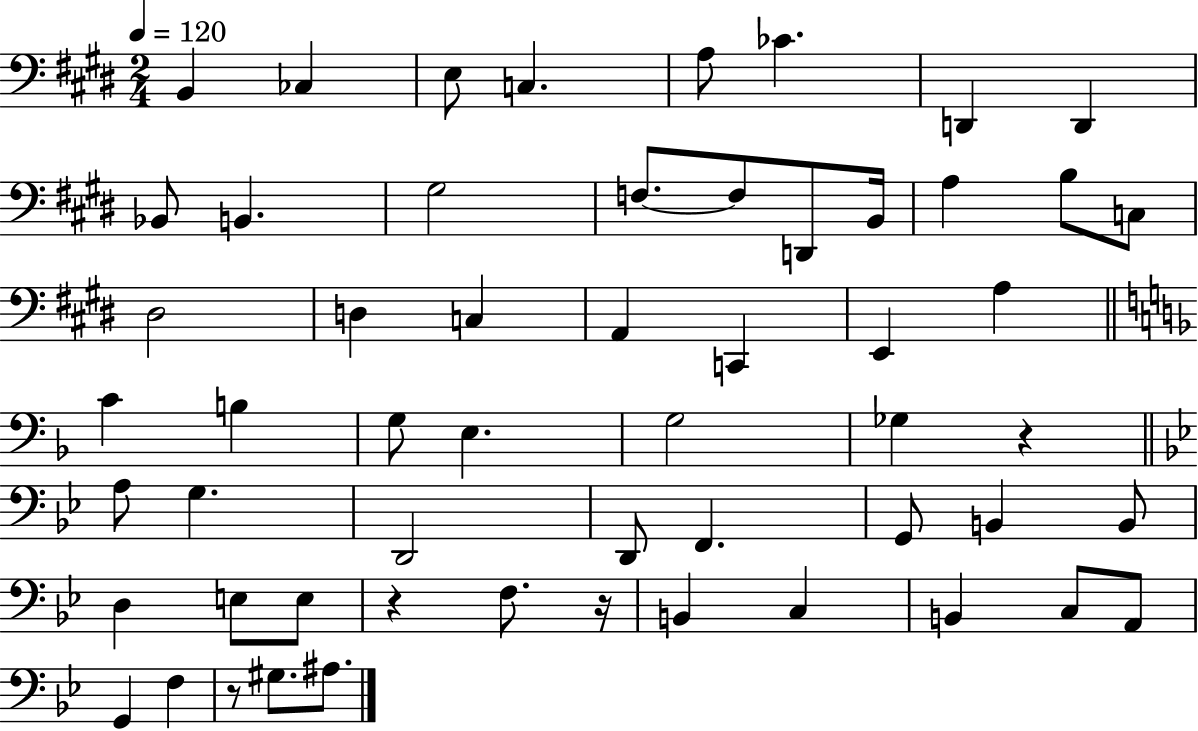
{
  \clef bass
  \numericTimeSignature
  \time 2/4
  \key e \major
  \tempo 4 = 120
  b,4 ces4 | e8 c4. | a8 ces'4. | d,4 d,4 | \break bes,8 b,4. | gis2 | f8.~ f8 d,8 b,16 | a4 b8 c8 | \break dis2 | d4 c4 | a,4 c,4 | e,4 a4 | \break \bar "||" \break \key f \major c'4 b4 | g8 e4. | g2 | ges4 r4 | \break \bar "||" \break \key g \minor a8 g4. | d,2 | d,8 f,4. | g,8 b,4 b,8 | \break d4 e8 e8 | r4 f8. r16 | b,4 c4 | b,4 c8 a,8 | \break g,4 f4 | r8 gis8. ais8. | \bar "|."
}